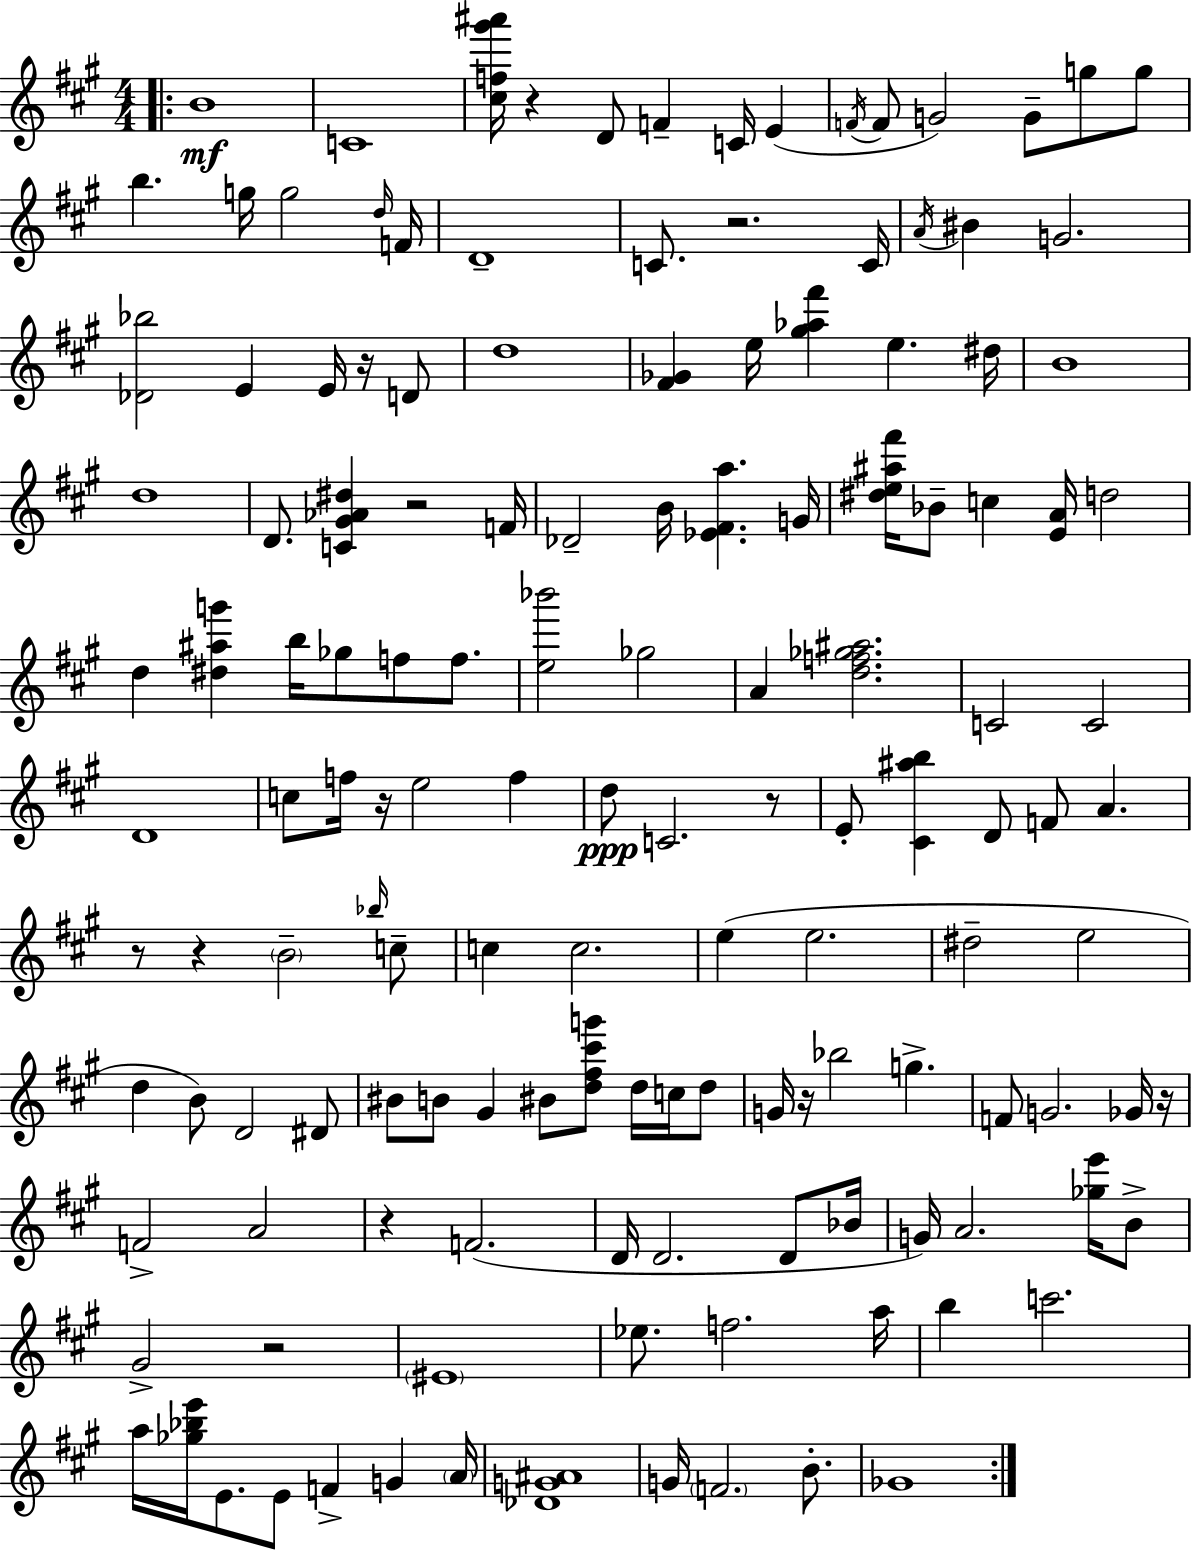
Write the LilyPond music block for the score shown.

{
  \clef treble
  \numericTimeSignature
  \time 4/4
  \key a \major
  \repeat volta 2 { \bar ".|:" b'1\mf | c'1 | <cis'' f'' gis''' ais'''>16 r4 d'8 f'4-- c'16 e'4( | \acciaccatura { f'16 } f'8 g'2) g'8-- g''8 g''8 | \break b''4. g''16 g''2 \grace { d''16 } f'16 | d'1-- | c'8. r2. c'16 | \acciaccatura { a'16 } bis'4 g'2. | \break <des' bes''>2 e'4 e'16 r16 d'8 | d''1 | <fis' ges'>4 e''16 <gis'' aes'' fis'''>4 e''4. dis''16 | b'1 | \break d''1 | d'8. <c' gis' aes' dis''>4 r2 f'16 | des'2-- b'16 <ees' fis' a''>4. g'16 | <dis'' e'' ais'' fis'''>16 bes'8-- c''4 <e' a'>16 d''2 | \break d''4 <dis'' ais'' g'''>4 b''16 ges''8 f''8 f''8. | <e'' bes'''>2 ges''2 | a'4 <d'' f'' ges'' ais''>2. | c'2 c'2 | \break d'1 | c''8 f''16 r16 e''2 f''4 | d''8\ppp c'2. r8 | e'8-. <cis' ais'' b''>4 d'8 f'8 a'4. | \break r8 r4 \parenthesize b'2-- \grace { bes''16 } c''8-- | c''4 c''2. | e''4( e''2. | dis''2-- e''2 | \break d''4 b'8) d'2 dis'8 | bis'8 b'8 gis'4 bis'8 <d'' fis'' cis''' g'''>8 d''16 c''16 d''8 | g'16 r16 bes''2 g''4.-> | f'8 g'2. ges'16 r16 | \break f'2-> a'2 | r4 f'2.( | d'16 d'2. d'8 bes'16 | g'16) a'2. <ges'' e'''>16 b'8-> | \break gis'2-> r2 | \parenthesize eis'1 | ees''8. f''2. a''16 | b''4 c'''2. | \break a''16 <ges'' bes'' e'''>16 e'8. e'8 f'4-> g'4 \parenthesize a'16 | <des' g' ais'>1 | g'16 \parenthesize f'2. b'8.-. | ges'1 | \break }
}